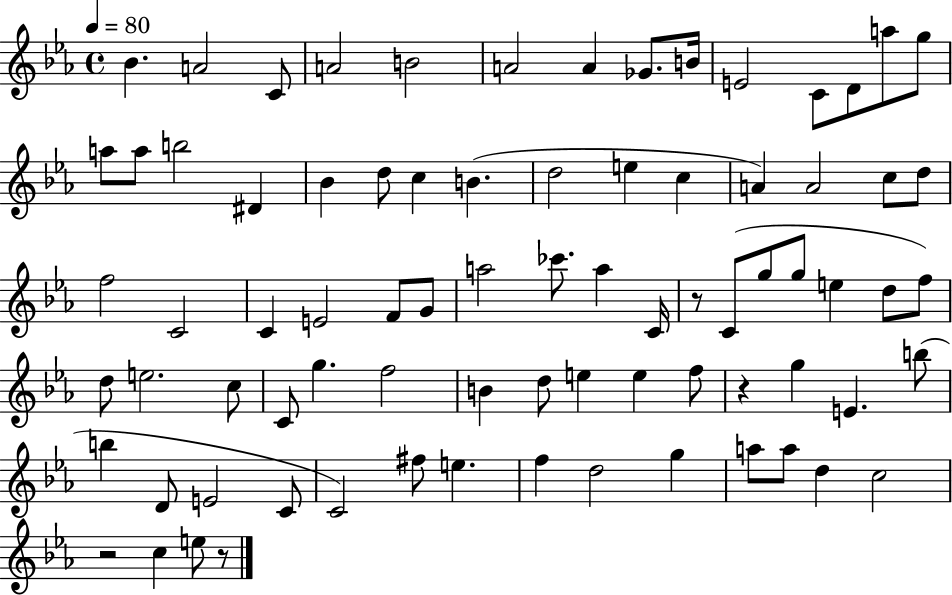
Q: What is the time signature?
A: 4/4